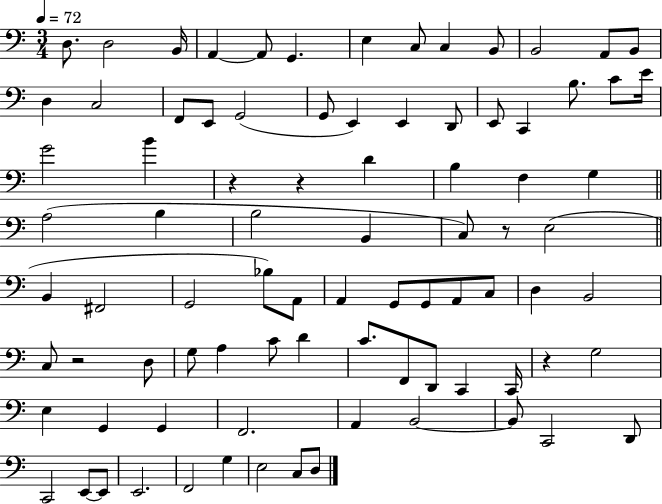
{
  \clef bass
  \numericTimeSignature
  \time 3/4
  \key c \major
  \tempo 4 = 72
  d8. d2 b,16 | a,4~ a,8 g,4. | e4 c8 c4 b,8 | b,2 a,8 b,8 | \break d4 c2 | f,8 e,8 g,2( | g,8 e,4) e,4 d,8 | e,8 c,4 b8. c'8 e'16 | \break g'2 b'4 | r4 r4 d'4 | b4 f4 g4 | \bar "||" \break \key a \minor a2( b4 | b2 b,4 | c8) r8 e2( | \bar "||" \break \key c \major b,4 fis,2 | g,2 bes8) a,8 | a,4 g,8 g,8 a,8 c8 | d4 b,2 | \break c8 r2 d8 | g8 a4 c'8 d'4 | c'8. f,8 d,8 c,4 c,16 | r4 g2 | \break e4 g,4 g,4 | f,2. | a,4 b,2~ | b,8 c,2 d,8 | \break c,2 e,8~ e,8 | e,2. | f,2 g4 | e2 c8 d8 | \break \bar "|."
}